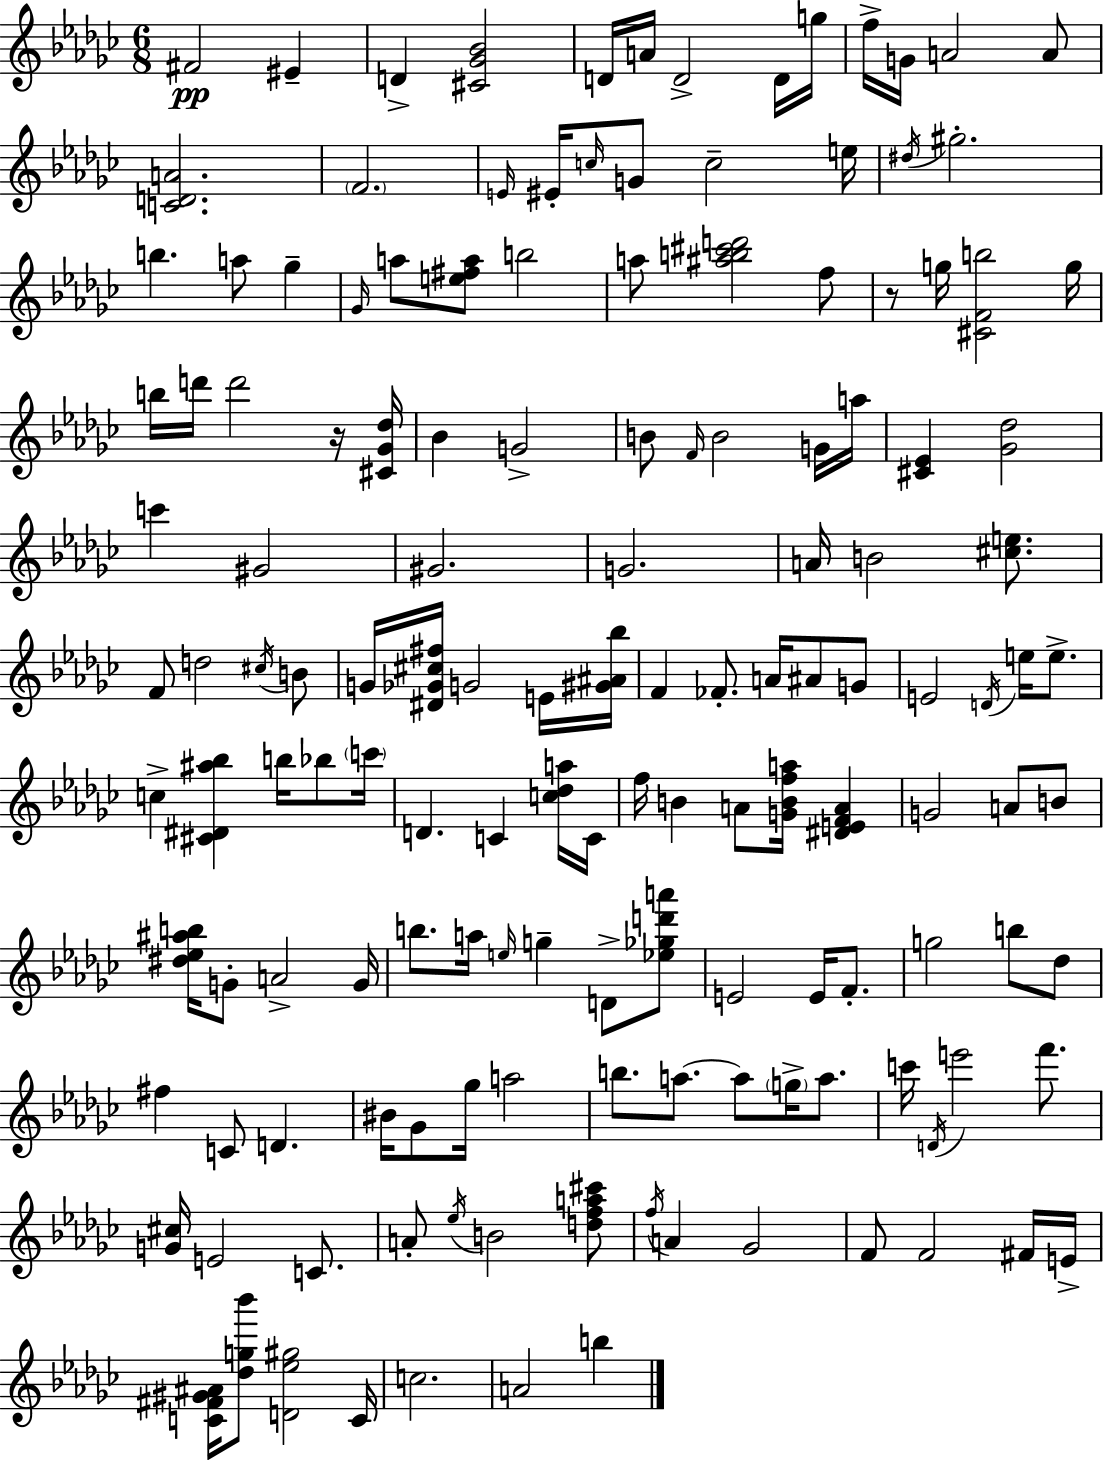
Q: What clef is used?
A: treble